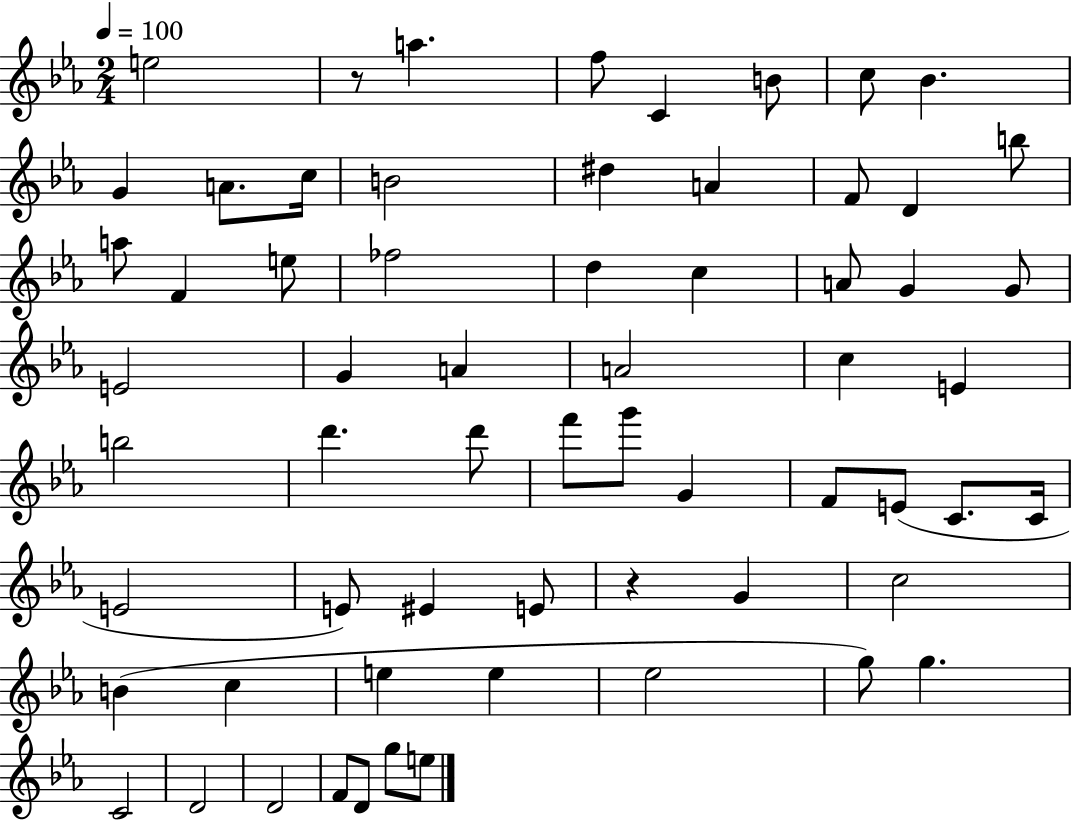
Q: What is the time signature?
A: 2/4